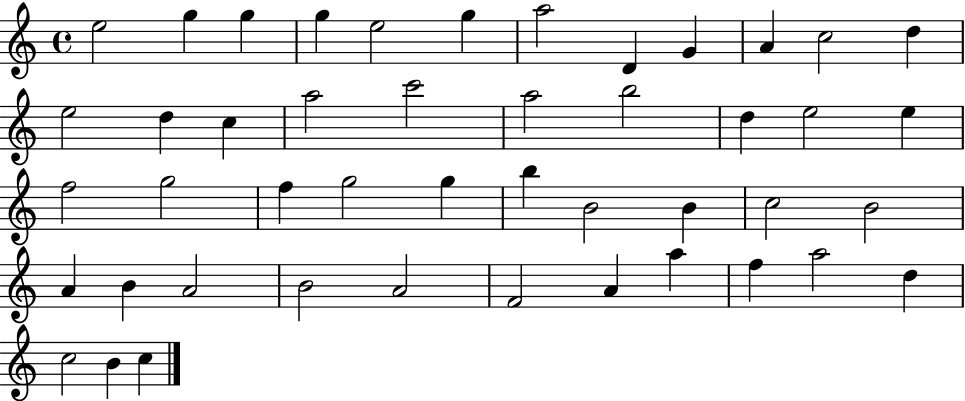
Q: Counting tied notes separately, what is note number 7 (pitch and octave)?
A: A5